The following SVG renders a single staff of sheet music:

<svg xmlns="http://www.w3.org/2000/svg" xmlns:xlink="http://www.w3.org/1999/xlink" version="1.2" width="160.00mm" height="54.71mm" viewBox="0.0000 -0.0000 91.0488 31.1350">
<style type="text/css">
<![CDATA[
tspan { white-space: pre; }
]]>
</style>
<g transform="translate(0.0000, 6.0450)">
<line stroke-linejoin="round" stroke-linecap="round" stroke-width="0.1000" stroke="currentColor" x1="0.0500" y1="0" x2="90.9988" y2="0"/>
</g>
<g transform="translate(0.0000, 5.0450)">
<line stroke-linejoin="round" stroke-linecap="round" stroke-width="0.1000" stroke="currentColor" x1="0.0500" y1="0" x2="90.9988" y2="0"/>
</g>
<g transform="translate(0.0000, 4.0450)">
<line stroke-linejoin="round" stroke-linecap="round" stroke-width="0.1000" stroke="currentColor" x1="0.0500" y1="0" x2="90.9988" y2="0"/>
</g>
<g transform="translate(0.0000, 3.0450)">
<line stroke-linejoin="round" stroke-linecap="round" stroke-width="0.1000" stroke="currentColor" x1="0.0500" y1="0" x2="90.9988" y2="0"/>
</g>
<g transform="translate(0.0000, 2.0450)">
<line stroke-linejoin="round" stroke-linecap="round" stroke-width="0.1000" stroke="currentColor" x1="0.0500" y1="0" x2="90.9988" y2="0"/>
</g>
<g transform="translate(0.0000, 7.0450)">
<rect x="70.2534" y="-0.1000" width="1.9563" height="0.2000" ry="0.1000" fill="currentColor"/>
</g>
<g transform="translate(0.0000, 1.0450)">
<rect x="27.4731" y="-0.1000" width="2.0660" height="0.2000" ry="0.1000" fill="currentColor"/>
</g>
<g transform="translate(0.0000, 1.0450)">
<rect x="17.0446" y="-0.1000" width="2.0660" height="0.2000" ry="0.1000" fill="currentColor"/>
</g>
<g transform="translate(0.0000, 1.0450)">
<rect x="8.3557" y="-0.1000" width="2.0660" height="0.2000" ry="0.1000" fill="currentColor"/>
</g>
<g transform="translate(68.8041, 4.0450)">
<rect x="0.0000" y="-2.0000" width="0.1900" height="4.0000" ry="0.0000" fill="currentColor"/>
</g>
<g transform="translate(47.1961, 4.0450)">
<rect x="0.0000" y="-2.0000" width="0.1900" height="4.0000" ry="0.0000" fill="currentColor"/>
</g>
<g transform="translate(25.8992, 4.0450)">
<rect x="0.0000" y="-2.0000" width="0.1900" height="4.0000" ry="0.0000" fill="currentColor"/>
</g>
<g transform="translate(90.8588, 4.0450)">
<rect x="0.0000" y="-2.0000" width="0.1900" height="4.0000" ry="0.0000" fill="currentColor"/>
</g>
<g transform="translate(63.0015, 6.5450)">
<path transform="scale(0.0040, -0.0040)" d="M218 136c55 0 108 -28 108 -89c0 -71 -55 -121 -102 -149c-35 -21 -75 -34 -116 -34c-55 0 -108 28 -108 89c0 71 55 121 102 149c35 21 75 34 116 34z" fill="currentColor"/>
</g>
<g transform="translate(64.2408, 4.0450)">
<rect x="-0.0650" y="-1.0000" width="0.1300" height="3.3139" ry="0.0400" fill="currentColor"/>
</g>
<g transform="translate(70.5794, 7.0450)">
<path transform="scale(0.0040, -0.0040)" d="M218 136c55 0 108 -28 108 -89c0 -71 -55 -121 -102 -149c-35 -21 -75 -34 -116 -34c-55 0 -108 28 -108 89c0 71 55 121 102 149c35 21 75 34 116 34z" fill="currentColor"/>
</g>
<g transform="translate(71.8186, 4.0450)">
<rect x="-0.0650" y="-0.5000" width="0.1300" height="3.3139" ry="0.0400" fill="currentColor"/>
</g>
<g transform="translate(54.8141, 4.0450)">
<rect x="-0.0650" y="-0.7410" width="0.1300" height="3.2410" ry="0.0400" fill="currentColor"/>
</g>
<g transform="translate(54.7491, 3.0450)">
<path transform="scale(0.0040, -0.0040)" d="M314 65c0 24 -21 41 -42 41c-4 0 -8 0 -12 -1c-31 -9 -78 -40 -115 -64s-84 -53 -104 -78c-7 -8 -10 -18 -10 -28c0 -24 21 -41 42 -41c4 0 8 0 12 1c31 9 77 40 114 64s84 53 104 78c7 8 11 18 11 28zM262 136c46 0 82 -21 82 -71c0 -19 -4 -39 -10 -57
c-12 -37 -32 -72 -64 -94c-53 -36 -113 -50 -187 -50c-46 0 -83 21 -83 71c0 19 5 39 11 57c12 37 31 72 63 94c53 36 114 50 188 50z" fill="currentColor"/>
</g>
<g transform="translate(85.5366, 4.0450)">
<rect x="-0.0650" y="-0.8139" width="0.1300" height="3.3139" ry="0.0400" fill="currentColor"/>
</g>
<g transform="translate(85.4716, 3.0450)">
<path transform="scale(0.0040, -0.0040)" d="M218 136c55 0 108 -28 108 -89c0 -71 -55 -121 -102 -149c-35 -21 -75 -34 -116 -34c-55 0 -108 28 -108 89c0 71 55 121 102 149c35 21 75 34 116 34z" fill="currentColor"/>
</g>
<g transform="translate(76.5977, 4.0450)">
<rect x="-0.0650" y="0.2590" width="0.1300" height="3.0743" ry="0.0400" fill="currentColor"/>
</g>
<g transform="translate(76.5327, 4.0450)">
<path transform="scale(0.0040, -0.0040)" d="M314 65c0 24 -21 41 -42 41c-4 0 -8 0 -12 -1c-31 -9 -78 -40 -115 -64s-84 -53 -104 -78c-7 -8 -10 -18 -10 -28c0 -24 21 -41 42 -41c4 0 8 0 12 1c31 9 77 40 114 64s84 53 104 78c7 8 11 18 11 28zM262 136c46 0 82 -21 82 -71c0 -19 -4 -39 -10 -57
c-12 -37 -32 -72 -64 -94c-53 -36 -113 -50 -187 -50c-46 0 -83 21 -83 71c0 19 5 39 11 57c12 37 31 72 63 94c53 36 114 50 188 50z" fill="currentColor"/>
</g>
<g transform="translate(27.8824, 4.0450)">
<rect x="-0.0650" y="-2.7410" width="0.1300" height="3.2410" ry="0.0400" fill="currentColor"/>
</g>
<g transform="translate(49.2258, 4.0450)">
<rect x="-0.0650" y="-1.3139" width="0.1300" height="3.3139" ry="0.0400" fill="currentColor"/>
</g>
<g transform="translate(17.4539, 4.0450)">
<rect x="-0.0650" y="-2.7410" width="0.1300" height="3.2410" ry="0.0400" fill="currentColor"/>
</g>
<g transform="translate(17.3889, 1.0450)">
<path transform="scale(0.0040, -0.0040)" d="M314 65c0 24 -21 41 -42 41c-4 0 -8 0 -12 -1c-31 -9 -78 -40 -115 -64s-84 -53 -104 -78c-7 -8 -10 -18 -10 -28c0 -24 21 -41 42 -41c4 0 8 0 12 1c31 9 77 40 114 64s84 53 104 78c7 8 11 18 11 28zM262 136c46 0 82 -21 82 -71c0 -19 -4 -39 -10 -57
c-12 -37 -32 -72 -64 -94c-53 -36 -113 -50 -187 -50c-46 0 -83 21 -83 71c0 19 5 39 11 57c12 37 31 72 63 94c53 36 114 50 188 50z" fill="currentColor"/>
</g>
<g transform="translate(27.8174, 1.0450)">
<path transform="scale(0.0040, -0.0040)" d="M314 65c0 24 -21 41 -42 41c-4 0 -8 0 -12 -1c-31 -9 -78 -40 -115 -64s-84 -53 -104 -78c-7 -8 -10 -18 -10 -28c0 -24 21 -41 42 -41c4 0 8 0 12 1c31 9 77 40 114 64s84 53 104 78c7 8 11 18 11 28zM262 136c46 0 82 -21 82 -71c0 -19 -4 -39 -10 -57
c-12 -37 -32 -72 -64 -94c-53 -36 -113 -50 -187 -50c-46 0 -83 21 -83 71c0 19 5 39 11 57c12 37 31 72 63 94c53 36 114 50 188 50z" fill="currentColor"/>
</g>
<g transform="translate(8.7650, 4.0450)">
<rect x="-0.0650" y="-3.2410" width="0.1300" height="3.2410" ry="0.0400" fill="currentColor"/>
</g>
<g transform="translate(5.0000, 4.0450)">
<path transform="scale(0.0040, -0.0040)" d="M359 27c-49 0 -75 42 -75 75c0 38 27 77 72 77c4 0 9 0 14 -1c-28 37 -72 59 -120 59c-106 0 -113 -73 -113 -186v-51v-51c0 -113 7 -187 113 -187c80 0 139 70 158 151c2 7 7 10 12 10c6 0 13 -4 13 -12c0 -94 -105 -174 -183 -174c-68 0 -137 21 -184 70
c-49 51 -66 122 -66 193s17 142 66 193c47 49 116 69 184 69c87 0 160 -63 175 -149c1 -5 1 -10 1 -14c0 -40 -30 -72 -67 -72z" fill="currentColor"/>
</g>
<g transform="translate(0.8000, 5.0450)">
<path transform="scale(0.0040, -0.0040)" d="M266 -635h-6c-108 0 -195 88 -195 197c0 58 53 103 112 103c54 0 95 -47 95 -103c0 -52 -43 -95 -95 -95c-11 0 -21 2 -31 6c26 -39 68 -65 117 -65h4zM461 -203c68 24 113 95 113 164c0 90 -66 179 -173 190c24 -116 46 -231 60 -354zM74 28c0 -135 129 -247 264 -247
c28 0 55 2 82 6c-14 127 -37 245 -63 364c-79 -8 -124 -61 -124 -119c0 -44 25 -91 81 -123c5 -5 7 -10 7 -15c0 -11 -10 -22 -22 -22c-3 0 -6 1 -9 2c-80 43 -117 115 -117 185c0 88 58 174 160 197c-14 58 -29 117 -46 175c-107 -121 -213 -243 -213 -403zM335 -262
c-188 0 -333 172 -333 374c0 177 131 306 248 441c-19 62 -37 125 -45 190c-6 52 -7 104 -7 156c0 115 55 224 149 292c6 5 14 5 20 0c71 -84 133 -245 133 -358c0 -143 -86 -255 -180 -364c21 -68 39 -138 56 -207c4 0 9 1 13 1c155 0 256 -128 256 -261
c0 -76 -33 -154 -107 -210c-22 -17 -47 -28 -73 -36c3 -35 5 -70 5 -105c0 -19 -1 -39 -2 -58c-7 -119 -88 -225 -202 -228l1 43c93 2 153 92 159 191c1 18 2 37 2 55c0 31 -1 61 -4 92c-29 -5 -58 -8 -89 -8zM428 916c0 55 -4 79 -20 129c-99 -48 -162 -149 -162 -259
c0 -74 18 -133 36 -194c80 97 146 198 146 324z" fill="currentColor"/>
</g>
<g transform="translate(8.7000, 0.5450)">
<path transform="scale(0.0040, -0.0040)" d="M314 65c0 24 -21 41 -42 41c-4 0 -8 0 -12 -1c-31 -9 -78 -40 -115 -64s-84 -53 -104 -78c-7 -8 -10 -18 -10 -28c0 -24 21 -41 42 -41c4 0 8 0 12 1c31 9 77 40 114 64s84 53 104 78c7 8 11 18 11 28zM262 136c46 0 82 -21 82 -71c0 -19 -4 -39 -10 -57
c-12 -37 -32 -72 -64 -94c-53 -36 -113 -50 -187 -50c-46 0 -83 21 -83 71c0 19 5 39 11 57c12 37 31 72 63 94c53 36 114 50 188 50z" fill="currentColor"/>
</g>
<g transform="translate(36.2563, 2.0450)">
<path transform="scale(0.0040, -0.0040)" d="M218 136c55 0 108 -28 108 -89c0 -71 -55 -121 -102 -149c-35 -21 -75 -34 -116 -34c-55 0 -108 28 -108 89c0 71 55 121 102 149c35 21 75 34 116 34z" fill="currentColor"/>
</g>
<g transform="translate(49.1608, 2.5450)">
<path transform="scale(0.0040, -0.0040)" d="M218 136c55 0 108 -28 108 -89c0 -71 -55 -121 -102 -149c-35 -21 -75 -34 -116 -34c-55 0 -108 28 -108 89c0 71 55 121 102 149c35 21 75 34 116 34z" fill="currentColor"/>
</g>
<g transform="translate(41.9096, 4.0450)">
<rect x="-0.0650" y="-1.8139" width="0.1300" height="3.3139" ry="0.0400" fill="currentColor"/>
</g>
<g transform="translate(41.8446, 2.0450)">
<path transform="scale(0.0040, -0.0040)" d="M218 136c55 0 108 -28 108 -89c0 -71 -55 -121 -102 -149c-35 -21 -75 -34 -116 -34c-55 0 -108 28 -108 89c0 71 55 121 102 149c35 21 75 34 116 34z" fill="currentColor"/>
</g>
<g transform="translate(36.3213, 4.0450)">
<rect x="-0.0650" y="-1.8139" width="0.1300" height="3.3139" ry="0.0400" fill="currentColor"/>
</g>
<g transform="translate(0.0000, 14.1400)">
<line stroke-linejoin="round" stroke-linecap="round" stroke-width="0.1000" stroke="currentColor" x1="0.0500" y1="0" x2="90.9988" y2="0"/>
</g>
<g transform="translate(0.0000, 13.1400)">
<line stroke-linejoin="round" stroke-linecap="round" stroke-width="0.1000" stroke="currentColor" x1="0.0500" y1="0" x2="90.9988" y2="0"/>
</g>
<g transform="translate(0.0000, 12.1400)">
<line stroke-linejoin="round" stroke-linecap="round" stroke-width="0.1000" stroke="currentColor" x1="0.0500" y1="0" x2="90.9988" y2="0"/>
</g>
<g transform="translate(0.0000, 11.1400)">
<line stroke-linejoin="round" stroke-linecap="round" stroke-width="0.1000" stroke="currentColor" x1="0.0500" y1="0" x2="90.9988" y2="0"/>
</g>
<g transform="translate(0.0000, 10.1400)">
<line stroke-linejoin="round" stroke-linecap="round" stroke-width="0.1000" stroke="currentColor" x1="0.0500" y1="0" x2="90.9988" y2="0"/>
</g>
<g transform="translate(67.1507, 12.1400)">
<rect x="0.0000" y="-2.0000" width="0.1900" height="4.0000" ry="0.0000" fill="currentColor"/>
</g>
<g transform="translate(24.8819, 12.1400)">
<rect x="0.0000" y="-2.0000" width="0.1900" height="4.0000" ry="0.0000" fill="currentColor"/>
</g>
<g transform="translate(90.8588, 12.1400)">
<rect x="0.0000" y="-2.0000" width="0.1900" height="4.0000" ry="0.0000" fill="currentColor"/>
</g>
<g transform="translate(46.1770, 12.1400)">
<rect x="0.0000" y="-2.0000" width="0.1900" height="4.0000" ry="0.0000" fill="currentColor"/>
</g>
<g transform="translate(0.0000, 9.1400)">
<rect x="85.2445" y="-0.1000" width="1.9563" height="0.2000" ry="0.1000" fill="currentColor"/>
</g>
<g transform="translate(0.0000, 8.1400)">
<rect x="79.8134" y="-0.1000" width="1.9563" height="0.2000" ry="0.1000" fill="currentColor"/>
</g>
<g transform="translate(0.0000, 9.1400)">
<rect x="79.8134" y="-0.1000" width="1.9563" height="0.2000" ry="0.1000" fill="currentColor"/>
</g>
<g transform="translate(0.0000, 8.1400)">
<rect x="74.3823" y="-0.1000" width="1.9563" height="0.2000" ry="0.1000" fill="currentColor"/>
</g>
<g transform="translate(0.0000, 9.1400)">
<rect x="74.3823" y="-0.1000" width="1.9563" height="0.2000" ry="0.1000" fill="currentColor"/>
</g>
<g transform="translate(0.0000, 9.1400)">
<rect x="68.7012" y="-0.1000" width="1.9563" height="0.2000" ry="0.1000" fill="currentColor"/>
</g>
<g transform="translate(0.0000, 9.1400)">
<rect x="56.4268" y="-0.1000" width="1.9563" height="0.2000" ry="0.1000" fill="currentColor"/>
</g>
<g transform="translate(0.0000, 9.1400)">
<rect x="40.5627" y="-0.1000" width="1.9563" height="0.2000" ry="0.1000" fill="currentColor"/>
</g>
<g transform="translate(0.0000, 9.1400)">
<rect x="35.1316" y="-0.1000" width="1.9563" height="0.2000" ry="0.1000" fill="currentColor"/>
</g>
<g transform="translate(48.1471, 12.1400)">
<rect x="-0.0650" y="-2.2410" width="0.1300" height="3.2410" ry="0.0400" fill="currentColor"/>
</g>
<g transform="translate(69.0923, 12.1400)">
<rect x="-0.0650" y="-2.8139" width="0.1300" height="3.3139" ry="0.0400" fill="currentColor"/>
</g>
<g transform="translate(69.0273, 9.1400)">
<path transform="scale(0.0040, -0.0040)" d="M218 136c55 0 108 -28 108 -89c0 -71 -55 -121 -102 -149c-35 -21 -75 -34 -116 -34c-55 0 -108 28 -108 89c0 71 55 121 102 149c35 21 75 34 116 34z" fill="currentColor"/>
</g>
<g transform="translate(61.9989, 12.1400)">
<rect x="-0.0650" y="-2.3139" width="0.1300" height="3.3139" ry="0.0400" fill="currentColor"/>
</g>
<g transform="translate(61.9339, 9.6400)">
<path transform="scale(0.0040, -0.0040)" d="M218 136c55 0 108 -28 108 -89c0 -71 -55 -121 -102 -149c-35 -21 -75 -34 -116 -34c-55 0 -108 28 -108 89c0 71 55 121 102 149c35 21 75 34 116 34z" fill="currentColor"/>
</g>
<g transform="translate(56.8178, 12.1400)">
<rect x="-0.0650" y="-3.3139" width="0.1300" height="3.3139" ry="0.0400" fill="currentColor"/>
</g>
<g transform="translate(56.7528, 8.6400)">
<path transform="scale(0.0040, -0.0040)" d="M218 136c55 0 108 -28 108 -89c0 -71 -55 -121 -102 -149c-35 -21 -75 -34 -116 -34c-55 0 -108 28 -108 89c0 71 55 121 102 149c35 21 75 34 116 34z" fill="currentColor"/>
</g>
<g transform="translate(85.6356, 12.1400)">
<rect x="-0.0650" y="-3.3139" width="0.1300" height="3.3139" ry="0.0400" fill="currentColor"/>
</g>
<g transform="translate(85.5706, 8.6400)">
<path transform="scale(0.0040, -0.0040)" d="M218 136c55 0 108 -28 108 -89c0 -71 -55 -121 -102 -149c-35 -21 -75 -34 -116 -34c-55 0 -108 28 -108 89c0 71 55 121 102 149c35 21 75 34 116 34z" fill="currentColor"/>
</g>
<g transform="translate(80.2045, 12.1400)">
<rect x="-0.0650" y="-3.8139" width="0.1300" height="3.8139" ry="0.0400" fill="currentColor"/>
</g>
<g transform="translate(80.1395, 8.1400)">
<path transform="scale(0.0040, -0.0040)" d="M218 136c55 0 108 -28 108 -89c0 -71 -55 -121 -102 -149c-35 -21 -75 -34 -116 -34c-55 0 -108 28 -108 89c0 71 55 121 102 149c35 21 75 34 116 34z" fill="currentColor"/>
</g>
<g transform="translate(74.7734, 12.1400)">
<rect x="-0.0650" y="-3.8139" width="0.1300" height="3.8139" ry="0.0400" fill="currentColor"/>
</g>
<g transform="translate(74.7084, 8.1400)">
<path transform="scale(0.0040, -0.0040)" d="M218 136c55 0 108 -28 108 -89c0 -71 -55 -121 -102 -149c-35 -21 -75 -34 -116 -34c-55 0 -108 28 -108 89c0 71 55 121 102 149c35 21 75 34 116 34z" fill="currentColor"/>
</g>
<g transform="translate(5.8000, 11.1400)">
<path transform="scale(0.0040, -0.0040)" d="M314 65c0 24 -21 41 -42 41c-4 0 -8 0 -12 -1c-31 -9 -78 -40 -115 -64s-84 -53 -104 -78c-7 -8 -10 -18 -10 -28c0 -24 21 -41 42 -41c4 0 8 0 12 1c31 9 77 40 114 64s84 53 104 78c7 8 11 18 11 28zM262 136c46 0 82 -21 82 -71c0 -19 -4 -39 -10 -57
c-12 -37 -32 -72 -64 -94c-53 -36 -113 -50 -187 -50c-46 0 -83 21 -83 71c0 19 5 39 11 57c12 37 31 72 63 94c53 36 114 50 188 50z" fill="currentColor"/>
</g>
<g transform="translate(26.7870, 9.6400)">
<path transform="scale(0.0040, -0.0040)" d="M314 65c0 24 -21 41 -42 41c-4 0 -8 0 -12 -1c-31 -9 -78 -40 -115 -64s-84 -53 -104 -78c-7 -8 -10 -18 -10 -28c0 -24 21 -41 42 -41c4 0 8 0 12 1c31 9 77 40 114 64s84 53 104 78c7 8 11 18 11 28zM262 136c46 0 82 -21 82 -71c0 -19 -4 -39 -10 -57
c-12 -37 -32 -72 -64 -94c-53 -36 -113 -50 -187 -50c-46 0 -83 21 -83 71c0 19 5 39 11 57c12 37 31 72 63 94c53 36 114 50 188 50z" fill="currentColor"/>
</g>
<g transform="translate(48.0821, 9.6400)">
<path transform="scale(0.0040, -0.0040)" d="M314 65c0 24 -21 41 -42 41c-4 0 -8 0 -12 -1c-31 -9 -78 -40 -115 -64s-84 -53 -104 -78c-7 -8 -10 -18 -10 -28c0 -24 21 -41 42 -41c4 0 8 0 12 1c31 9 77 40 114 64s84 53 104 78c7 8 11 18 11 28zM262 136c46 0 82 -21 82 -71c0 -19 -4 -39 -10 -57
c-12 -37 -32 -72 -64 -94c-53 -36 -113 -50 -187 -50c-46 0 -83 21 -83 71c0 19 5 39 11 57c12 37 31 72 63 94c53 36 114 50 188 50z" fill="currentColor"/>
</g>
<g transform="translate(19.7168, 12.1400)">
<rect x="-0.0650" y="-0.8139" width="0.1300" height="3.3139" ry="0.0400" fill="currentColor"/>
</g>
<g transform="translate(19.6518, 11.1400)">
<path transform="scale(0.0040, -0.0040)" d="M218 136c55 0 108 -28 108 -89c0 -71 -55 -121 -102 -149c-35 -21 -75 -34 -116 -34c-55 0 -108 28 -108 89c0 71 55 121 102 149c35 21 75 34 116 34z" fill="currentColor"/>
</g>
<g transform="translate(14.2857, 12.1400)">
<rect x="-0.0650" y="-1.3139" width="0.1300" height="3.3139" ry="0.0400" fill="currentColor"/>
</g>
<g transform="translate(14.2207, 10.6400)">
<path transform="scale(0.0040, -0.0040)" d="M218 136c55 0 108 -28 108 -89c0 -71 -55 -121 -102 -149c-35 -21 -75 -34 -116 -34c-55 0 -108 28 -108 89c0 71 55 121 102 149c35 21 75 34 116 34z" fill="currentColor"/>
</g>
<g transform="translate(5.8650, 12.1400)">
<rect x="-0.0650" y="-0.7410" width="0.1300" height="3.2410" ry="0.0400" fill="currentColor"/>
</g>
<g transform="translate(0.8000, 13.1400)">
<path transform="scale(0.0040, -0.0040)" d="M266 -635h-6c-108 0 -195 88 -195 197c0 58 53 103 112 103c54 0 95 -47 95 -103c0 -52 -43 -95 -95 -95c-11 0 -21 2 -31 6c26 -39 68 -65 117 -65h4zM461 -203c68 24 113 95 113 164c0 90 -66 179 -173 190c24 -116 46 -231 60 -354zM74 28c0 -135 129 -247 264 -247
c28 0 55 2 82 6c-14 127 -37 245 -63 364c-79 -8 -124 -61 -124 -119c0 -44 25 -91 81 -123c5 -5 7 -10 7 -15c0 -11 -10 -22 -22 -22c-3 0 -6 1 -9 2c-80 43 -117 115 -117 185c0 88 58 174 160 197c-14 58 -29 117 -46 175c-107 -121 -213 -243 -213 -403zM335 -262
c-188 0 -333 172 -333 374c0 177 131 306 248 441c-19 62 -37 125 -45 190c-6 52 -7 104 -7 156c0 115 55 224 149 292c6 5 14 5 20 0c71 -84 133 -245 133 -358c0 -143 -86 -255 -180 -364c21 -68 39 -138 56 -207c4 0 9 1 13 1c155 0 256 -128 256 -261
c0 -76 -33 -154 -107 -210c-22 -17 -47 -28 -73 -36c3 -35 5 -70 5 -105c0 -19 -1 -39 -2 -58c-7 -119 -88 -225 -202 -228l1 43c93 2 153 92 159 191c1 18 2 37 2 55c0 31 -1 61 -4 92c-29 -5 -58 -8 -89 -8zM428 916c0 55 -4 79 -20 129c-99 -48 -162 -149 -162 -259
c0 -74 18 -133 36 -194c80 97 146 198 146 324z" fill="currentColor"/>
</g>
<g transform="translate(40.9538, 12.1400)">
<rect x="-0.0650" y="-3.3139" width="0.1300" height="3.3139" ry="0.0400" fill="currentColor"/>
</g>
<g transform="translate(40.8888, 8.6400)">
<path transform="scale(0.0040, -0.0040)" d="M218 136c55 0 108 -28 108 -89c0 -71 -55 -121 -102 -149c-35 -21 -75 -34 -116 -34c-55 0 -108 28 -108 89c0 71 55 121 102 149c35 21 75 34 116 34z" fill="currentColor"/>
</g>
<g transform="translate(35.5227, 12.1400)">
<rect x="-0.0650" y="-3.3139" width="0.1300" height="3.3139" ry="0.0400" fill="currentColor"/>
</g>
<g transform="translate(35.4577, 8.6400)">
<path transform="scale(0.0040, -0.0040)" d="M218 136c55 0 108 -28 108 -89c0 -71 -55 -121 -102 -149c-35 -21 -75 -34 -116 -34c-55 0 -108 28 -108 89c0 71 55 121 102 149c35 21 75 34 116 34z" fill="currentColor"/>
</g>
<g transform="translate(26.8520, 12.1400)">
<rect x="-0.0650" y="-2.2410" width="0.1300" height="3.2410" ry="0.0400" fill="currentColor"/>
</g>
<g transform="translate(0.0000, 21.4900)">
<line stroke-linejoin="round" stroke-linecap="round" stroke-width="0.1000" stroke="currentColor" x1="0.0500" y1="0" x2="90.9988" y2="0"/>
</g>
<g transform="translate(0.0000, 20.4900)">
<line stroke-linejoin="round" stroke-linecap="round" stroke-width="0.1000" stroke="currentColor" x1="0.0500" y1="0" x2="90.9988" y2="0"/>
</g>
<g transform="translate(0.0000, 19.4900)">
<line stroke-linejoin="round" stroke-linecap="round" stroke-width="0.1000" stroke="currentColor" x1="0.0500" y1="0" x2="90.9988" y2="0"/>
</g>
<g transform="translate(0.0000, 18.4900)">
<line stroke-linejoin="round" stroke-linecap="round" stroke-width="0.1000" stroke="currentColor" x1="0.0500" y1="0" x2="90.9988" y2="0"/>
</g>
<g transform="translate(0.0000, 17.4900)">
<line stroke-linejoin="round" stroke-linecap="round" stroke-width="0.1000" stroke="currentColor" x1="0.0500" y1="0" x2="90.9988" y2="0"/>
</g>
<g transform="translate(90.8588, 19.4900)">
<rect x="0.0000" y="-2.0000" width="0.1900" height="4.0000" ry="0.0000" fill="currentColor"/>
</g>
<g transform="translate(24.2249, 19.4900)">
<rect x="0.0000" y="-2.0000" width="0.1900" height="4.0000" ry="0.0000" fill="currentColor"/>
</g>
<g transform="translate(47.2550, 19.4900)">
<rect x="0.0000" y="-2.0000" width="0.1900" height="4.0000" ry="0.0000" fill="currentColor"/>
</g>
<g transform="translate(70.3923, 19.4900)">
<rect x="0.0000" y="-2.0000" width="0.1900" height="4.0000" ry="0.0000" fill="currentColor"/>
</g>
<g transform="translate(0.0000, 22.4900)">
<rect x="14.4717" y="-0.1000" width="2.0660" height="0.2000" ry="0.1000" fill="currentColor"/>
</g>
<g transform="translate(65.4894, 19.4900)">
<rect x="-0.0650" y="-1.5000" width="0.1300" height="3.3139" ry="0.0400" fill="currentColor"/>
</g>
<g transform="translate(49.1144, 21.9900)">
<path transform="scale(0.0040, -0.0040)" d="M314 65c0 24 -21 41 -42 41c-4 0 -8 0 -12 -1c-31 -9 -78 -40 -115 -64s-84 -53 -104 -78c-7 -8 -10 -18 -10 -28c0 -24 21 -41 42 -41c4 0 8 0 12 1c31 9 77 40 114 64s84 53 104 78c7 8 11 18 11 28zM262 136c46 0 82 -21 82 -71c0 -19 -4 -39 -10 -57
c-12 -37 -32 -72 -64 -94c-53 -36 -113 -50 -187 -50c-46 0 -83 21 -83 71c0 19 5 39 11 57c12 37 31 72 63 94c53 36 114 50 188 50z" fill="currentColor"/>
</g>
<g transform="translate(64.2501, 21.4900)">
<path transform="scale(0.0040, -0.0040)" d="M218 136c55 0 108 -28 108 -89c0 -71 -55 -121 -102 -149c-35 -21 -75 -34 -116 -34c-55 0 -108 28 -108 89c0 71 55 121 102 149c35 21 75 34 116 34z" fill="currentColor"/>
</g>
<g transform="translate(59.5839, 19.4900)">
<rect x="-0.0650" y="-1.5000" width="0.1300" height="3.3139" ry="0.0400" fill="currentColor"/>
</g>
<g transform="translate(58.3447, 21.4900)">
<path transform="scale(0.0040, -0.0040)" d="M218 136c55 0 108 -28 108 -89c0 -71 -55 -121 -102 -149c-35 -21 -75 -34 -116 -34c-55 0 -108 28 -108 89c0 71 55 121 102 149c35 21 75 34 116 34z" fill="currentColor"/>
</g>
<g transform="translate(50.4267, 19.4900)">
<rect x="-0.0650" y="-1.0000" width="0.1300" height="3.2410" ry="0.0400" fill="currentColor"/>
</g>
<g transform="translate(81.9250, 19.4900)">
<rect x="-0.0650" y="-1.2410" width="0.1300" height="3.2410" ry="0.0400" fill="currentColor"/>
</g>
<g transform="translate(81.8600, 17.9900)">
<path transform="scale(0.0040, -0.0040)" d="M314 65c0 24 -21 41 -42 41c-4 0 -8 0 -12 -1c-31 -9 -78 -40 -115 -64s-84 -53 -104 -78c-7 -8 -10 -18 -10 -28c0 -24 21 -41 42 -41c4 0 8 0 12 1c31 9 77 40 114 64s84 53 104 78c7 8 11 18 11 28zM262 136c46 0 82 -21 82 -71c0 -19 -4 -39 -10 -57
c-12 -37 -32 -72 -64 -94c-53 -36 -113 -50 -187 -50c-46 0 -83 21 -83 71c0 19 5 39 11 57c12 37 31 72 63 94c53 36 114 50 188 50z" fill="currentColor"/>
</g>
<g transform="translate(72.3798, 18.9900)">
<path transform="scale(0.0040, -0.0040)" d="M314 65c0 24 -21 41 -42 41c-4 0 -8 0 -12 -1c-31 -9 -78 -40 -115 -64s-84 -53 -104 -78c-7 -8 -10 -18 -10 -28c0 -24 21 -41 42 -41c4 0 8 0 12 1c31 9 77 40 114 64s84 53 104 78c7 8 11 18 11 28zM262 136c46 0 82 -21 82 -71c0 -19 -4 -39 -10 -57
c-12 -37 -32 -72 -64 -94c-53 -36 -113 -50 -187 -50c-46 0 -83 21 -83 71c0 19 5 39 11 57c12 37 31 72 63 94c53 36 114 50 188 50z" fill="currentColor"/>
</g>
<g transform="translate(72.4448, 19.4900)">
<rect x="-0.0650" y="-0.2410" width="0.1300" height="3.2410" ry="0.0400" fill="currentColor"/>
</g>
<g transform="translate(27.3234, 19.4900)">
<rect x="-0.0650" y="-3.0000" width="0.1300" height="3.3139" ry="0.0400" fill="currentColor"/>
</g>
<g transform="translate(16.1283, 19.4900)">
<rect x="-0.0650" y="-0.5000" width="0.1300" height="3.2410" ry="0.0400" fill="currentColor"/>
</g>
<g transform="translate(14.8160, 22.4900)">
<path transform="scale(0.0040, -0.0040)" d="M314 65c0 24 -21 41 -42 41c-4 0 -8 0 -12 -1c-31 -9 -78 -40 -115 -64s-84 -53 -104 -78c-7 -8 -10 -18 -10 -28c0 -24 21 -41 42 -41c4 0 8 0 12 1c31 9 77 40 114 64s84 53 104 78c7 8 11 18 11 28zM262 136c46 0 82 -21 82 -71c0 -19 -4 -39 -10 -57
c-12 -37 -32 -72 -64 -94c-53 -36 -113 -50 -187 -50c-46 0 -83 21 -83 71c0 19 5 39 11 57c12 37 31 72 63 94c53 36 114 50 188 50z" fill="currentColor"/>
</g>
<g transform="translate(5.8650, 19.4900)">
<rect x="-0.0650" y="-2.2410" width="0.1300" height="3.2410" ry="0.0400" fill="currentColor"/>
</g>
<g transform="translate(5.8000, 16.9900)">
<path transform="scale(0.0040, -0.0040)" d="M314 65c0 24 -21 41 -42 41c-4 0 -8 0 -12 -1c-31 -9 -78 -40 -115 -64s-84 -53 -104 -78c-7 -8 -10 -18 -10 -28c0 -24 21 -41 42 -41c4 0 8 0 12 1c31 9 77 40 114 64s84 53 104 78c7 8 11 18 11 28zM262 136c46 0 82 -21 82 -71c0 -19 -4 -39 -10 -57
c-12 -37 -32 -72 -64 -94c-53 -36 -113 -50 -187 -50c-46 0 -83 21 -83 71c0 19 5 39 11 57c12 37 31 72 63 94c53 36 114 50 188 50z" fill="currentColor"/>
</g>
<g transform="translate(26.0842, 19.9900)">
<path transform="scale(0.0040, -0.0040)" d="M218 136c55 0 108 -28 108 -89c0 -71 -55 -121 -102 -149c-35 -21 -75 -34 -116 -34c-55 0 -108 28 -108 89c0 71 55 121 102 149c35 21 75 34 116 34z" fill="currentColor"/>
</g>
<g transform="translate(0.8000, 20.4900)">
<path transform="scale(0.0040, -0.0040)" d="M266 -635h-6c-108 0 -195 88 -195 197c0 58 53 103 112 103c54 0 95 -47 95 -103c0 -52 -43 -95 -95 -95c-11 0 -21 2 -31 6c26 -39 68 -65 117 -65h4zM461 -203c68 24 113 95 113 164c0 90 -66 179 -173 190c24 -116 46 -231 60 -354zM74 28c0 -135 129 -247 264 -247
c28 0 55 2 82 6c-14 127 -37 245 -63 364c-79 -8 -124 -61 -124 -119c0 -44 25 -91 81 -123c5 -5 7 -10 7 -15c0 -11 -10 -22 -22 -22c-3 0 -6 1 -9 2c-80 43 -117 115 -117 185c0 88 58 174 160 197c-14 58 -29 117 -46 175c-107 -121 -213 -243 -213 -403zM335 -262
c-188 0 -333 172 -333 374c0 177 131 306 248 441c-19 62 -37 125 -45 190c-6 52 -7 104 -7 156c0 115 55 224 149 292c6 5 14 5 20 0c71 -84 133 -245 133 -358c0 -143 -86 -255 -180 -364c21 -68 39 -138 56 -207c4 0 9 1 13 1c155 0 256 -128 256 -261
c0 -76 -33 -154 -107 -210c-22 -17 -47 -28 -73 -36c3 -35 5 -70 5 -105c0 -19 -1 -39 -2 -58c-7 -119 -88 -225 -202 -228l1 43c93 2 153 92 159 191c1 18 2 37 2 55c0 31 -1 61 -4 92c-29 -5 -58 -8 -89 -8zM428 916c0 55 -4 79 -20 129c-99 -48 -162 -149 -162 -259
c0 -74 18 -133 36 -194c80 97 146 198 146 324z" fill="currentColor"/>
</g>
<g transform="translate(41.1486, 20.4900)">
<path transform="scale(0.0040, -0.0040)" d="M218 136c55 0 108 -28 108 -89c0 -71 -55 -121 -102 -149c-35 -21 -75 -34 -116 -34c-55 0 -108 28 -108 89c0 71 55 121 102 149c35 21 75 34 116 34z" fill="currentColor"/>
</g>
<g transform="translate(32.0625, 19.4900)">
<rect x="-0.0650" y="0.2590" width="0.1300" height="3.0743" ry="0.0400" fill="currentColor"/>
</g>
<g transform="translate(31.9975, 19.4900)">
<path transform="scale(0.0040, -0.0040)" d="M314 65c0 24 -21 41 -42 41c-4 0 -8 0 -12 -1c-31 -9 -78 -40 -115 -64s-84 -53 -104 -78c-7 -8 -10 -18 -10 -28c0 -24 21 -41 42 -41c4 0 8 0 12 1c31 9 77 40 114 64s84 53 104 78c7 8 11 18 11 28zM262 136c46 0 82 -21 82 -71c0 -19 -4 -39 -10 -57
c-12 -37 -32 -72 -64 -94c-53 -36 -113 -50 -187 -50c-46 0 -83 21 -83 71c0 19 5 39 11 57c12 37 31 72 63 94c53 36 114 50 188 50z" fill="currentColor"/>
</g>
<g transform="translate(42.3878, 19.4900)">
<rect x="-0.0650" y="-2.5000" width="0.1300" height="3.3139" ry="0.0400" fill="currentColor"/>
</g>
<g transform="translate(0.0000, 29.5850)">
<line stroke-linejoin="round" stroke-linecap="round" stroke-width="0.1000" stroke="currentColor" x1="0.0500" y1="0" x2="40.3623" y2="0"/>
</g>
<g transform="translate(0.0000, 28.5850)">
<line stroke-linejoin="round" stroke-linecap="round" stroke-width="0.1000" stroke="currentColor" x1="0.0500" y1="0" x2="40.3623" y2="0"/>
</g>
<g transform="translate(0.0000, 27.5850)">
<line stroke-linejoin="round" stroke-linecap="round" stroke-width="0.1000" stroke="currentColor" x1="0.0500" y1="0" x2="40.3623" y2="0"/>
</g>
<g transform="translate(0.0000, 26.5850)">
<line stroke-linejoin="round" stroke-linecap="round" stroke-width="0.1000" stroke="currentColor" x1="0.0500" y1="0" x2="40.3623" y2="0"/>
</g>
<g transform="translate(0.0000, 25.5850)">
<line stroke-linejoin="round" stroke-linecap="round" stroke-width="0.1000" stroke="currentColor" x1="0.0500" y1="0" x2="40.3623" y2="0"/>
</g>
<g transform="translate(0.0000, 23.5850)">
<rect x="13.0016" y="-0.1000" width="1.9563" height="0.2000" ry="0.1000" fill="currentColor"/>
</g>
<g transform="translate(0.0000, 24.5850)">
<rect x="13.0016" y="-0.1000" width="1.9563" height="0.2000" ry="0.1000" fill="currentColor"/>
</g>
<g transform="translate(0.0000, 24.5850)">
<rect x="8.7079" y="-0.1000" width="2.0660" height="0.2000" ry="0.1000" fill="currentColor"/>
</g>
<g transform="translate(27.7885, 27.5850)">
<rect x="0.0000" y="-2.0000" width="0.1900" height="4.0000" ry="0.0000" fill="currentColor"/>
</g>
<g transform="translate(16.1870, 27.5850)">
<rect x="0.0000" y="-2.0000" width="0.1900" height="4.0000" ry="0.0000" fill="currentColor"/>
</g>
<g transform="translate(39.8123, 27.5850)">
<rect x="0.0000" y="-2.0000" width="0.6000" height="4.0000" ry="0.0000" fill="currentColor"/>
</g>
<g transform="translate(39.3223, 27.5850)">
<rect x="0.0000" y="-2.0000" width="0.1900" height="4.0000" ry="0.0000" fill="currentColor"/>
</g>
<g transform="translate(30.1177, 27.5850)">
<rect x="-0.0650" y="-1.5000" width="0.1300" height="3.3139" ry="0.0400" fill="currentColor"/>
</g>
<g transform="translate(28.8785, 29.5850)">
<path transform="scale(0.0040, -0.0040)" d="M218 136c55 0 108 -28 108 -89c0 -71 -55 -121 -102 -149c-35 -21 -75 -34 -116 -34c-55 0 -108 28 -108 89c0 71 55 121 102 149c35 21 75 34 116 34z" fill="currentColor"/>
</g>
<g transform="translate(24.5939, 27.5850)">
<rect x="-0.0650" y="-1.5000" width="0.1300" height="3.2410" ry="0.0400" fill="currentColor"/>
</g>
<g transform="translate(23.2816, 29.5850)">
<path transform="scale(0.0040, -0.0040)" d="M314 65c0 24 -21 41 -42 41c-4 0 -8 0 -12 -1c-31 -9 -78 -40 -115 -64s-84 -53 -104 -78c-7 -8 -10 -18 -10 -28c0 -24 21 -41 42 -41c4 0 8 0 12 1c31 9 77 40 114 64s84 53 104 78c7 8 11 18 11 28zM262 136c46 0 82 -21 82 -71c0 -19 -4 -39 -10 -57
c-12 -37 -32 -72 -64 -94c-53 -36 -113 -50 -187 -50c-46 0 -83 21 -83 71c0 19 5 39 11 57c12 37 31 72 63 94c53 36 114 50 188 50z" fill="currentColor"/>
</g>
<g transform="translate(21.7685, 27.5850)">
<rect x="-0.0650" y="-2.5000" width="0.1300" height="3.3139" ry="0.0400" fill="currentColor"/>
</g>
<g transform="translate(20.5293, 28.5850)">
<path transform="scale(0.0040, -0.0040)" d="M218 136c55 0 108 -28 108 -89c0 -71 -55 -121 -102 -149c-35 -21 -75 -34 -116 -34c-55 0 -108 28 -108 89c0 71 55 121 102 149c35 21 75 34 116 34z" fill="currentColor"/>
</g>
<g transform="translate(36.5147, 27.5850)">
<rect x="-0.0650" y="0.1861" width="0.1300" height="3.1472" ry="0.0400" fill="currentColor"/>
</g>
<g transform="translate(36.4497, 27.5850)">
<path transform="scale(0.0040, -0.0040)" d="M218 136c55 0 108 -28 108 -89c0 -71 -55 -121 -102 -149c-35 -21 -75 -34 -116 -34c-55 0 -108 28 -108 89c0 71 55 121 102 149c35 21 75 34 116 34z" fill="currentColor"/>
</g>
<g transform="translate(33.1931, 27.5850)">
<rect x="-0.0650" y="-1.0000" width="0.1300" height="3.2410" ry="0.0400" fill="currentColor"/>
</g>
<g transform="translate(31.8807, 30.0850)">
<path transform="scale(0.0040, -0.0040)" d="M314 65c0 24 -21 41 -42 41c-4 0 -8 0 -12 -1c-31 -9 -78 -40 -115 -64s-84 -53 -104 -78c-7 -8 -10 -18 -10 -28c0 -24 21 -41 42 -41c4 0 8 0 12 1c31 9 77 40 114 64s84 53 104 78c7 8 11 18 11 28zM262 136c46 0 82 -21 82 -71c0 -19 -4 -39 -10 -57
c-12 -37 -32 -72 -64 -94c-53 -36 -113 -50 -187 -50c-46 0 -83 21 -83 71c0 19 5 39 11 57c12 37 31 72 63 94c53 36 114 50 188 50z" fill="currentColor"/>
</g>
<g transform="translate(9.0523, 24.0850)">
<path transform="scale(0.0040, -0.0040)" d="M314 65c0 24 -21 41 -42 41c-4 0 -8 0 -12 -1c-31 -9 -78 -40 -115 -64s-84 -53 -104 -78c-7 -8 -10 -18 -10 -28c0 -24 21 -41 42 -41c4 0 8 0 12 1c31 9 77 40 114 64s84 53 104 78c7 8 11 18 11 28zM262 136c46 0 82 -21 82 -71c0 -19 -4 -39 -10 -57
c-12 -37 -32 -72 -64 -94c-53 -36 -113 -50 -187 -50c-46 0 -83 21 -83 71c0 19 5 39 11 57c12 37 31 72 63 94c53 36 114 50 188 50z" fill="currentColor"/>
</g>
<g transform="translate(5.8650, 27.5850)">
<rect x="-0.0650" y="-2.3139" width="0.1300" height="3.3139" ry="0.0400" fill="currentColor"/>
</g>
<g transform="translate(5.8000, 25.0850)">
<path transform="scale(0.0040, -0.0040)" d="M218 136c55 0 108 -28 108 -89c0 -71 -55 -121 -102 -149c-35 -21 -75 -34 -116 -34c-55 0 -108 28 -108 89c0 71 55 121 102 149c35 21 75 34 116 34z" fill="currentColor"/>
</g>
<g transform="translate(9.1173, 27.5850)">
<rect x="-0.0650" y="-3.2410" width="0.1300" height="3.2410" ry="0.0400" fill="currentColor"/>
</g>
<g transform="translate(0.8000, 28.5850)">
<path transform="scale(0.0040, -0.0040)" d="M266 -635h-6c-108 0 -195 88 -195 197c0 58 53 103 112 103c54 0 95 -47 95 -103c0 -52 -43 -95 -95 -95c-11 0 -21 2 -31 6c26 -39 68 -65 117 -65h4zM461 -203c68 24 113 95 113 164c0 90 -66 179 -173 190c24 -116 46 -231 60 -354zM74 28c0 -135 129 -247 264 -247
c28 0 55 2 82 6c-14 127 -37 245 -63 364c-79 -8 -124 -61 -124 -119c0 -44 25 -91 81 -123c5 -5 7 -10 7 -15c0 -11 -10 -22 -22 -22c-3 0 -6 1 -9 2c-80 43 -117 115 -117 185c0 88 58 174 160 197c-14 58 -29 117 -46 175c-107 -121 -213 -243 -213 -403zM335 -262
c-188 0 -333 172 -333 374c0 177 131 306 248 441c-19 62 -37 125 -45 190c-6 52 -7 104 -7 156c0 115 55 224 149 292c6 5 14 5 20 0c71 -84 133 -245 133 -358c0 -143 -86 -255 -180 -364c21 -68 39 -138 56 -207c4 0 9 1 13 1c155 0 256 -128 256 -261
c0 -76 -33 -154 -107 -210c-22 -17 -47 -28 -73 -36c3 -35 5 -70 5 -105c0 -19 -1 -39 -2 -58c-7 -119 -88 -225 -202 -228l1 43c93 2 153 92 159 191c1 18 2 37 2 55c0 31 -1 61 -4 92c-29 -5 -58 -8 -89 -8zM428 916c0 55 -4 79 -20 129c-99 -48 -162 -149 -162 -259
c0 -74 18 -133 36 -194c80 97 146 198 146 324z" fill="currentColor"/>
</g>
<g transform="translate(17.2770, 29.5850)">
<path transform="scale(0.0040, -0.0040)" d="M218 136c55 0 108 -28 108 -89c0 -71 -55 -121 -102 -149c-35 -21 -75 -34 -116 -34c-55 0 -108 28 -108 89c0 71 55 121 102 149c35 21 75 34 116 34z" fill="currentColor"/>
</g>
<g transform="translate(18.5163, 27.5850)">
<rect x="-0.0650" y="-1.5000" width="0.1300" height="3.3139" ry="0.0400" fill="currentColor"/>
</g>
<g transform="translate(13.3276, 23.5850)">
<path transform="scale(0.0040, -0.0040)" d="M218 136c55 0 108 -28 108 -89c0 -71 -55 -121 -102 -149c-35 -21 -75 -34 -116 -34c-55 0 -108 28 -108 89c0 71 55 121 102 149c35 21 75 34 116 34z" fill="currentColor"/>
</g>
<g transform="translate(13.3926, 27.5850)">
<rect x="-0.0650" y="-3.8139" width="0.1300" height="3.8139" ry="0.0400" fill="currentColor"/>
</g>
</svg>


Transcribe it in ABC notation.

X:1
T:
M:C
L:1/8
K:C
b4 a4 | a4 f2 f2 | e2 d4 D2 | C2 B4 d2 |
d4 e2 d2 | g4 b2 b2 | g4 b2 g2 | a2 c'2 c'2 b2 |
g4 C4 | A2 B4 G2 | D4 E2 E2 | c4 e4 |
g2 b4 c'2 | E2 G2 E4 | E2 D4 B2 |]